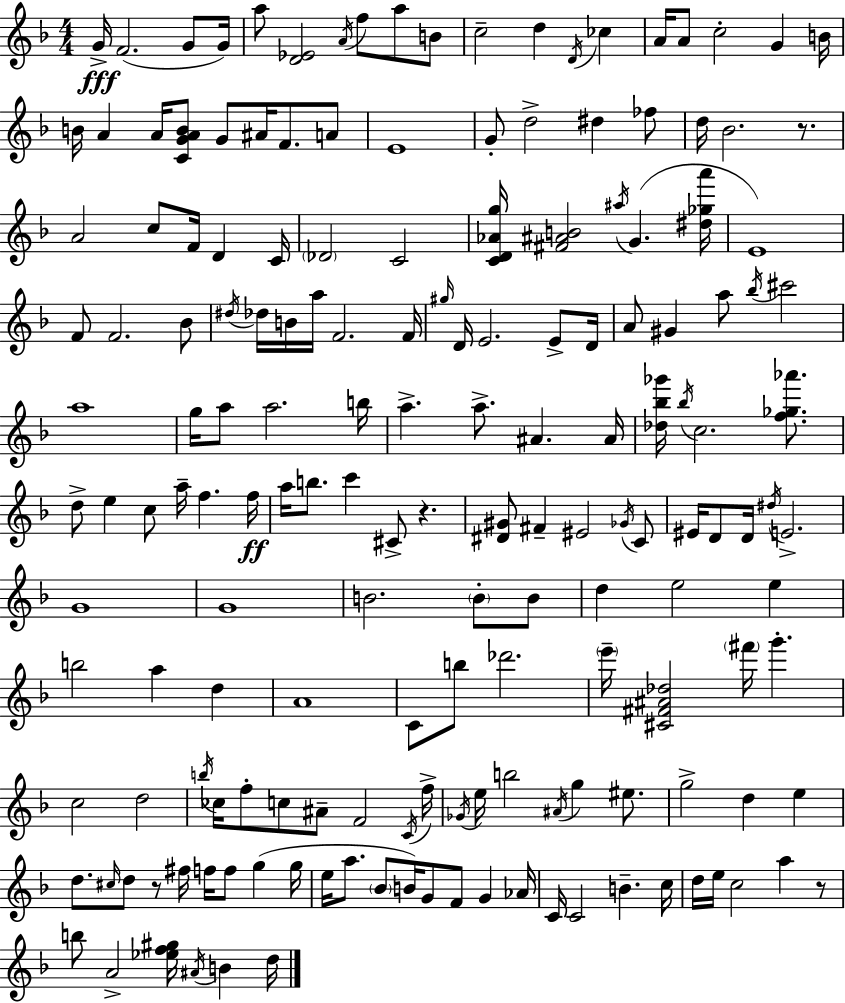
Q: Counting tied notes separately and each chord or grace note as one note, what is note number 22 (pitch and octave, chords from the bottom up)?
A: A4